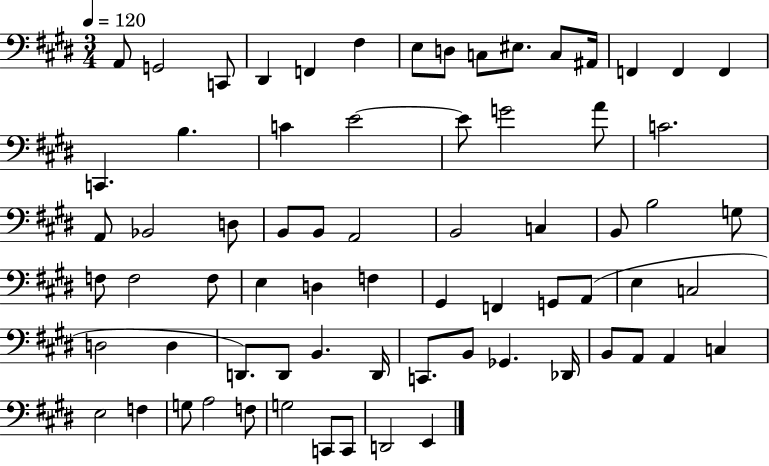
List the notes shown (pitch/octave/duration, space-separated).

A2/e G2/h C2/e D#2/q F2/q F#3/q E3/e D3/e C3/e E#3/e. C3/e A#2/s F2/q F2/q F2/q C2/q. B3/q. C4/q E4/h E4/e G4/h A4/e C4/h. A2/e Bb2/h D3/e B2/e B2/e A2/h B2/h C3/q B2/e B3/h G3/e F3/e F3/h F3/e E3/q D3/q F3/q G#2/q F2/q G2/e A2/e E3/q C3/h D3/h D3/q D2/e. D2/e B2/q. D2/s C2/e. B2/e Gb2/q. Db2/s B2/e A2/e A2/q C3/q E3/h F3/q G3/e A3/h F3/e G3/h C2/e C2/e D2/h E2/q